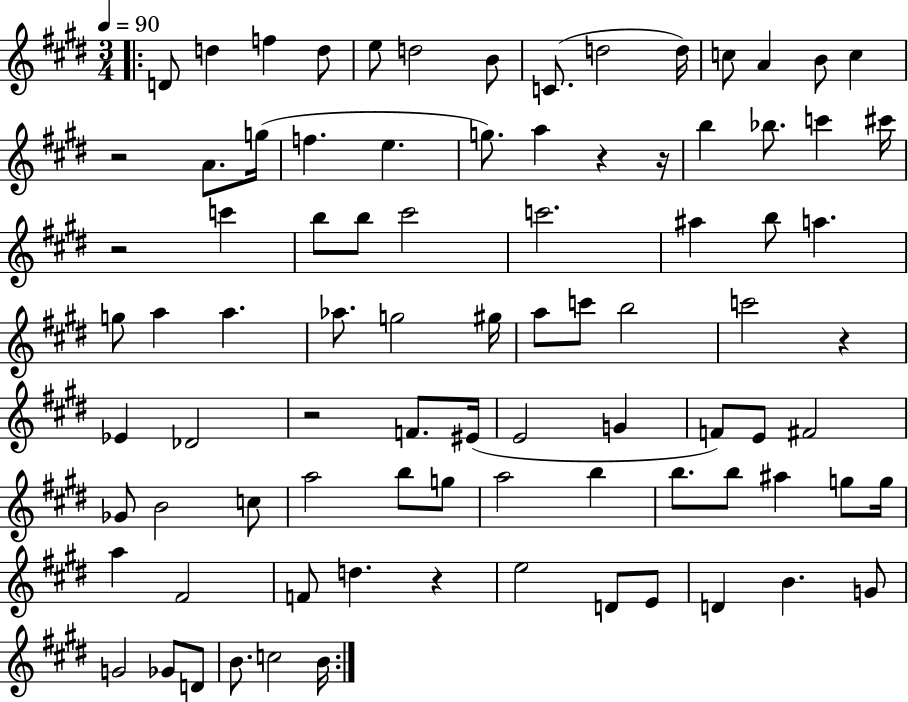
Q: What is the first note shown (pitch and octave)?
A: D4